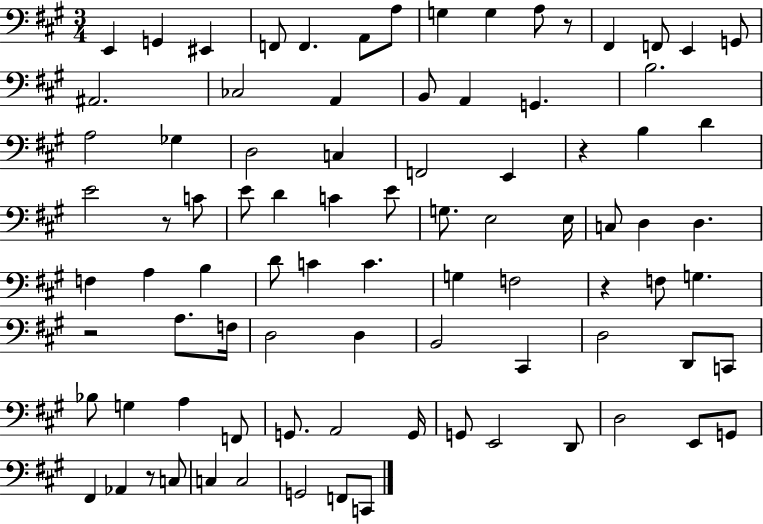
X:1
T:
M:3/4
L:1/8
K:A clef=bass
E,,2 =G,,2 ^E,,2 | =F,, =F,,3 A,, A, | =G,2 =G,2 A, z | F,,2 =F,, E,,2 =G,, |
^A,,6 | _C,4 A,,2 | B,, A,,2 =G,,3 | B,6 |
A,4 _G,2 | D,4 =C,2 | =F,,4 E,,2 | z2 B,2 D2 |
E4 z =C | E D2 =C2 E | =G,3/2 E,4 E,/2 | =C, D,2 D,3 |
=F,2 A,2 B,2 | D =C2 =C3 | =G,2 =F,4 | z2 =F, =G,3 |
z4 A,3/2 =F,/2 | D,4 D,2 | B,,4 C,,2 | D,4 D,, =C,, |
_B, =G,2 A,2 =F,, | =G,,3/2 A,,4 =G,,/2 | =G,, E,,4 D,, | D,4 E,, =G,, |
F,,2 _A,,2 z =C, | =C,2 =C,4 | =G,,4 =F,, =C,, |]